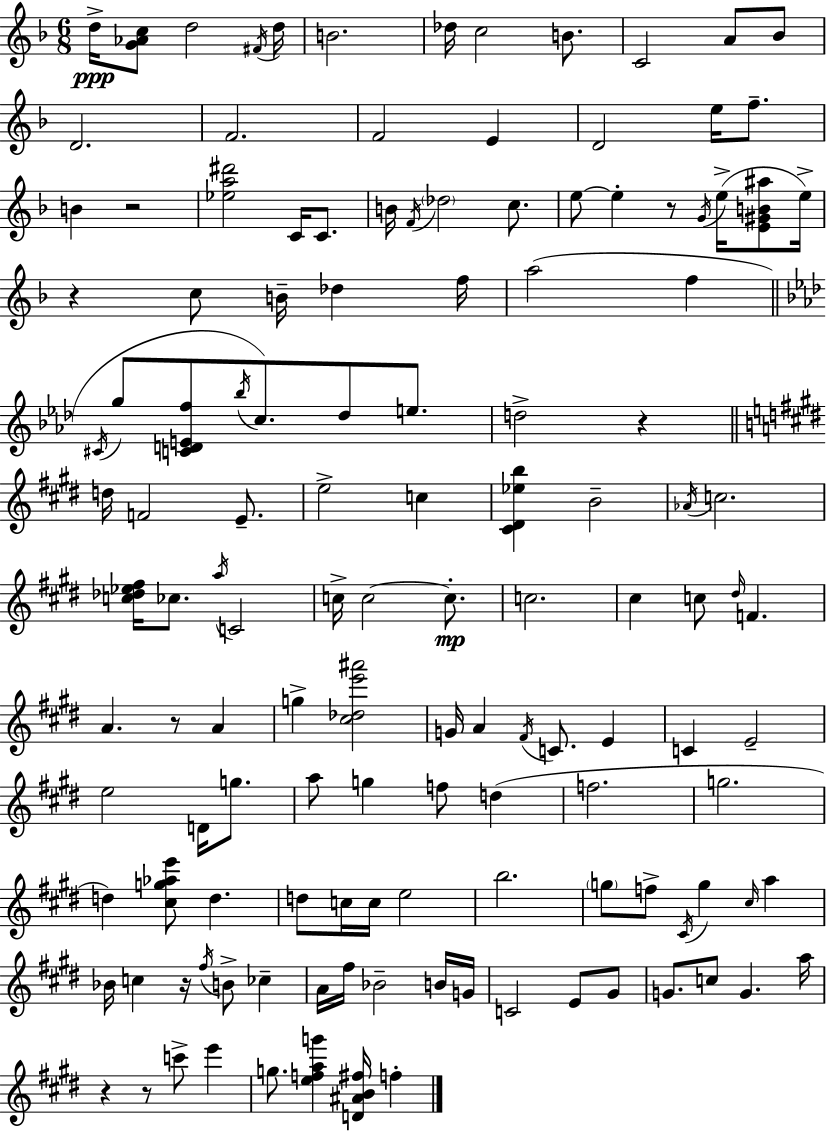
D5/s [G4,Ab4,C5]/e D5/h {F#4/s} D5/s B4/h. Db5/s C5/h B4/e. C4/h A4/e Bb4/e D4/h. F4/h. F4/h E4/q D4/h E5/s F5/e. B4/q R/h [Eb5,A5,D#6]/h C4/s C4/e. B4/s {F4/s} Db5/h C5/e. E5/e E5/q R/e {G4/s} E5/s [E4,G#4,B4,A#5]/e E5/s R/q C5/e B4/s Db5/q F5/s A5/h F5/q {C#4/s} G5/e [C4,D4,E4,F5]/e {Bb5/s} C5/e. Db5/e E5/e. D5/h R/q D5/s F4/h E4/e. E5/h C5/q [C#4,D#4,Eb5,B5]/q B4/h {Ab4/s} C5/h. [C5,Db5,Eb5,F#5]/s Cb5/e. {A5/s} C4/h C5/s C5/h C5/e. C5/h. C#5/q C5/e {D#5/s} F4/q. A4/q. R/e A4/q G5/q [C#5,Db5,E6,A#6]/h G4/s A4/q {F#4/s} C4/e. E4/q C4/q E4/h E5/h D4/s G5/e. A5/e G5/q F5/e D5/q F5/h. G5/h. D5/q [C#5,G5,Ab5,E6]/e D5/q. D5/e C5/s C5/s E5/h B5/h. G5/e F5/e {C#4/s} G5/q {C#5/s} A5/q Bb4/s C5/q R/s {F#5/s} B4/e Cb5/q A4/s F#5/s Bb4/h B4/s G4/s C4/h E4/e G#4/e G4/e. C5/e G4/q. A5/s R/q R/e C6/e E6/q G5/e. [E5,F5,A5,G6]/q [D4,A#4,B4,F#5]/s F5/q